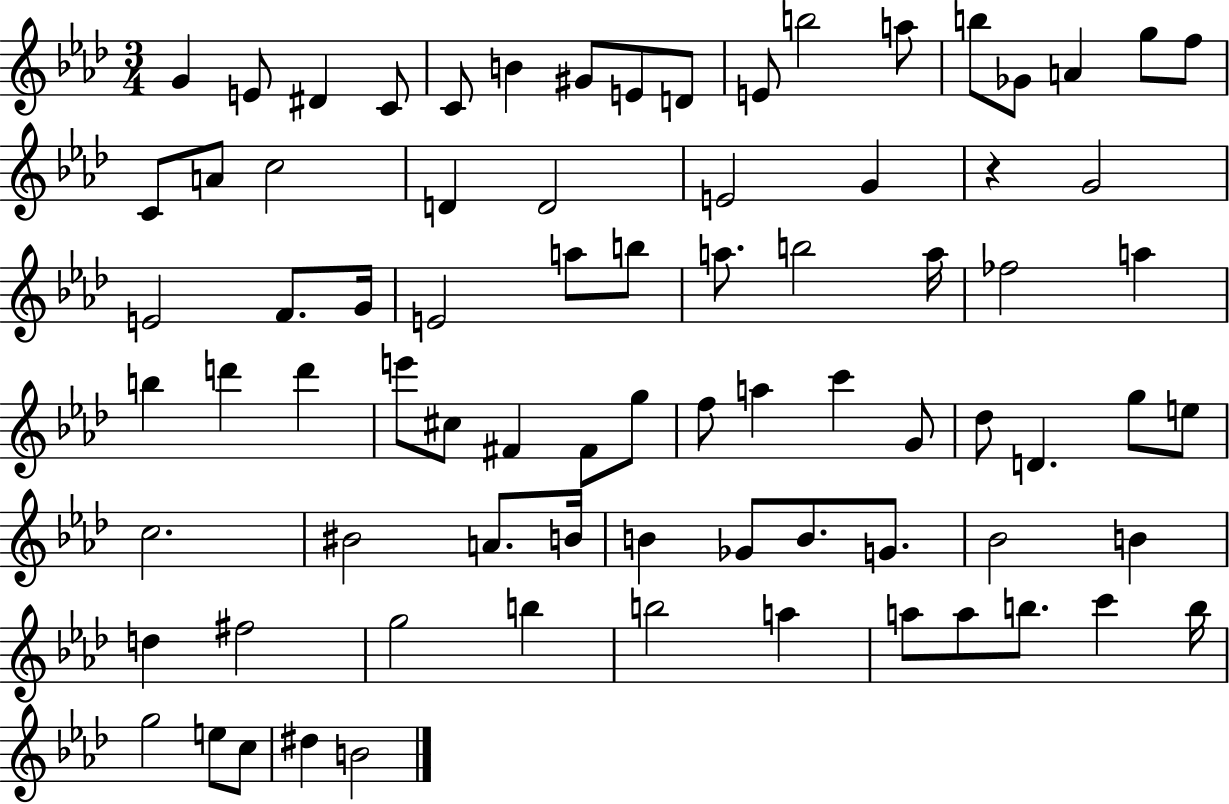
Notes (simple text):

G4/q E4/e D#4/q C4/e C4/e B4/q G#4/e E4/e D4/e E4/e B5/h A5/e B5/e Gb4/e A4/q G5/e F5/e C4/e A4/e C5/h D4/q D4/h E4/h G4/q R/q G4/h E4/h F4/e. G4/s E4/h A5/e B5/e A5/e. B5/h A5/s Fb5/h A5/q B5/q D6/q D6/q E6/e C#5/e F#4/q F#4/e G5/e F5/e A5/q C6/q G4/e Db5/e D4/q. G5/e E5/e C5/h. B#4/h A4/e. B4/s B4/q Gb4/e B4/e. G4/e. Bb4/h B4/q D5/q F#5/h G5/h B5/q B5/h A5/q A5/e A5/e B5/e. C6/q B5/s G5/h E5/e C5/e D#5/q B4/h